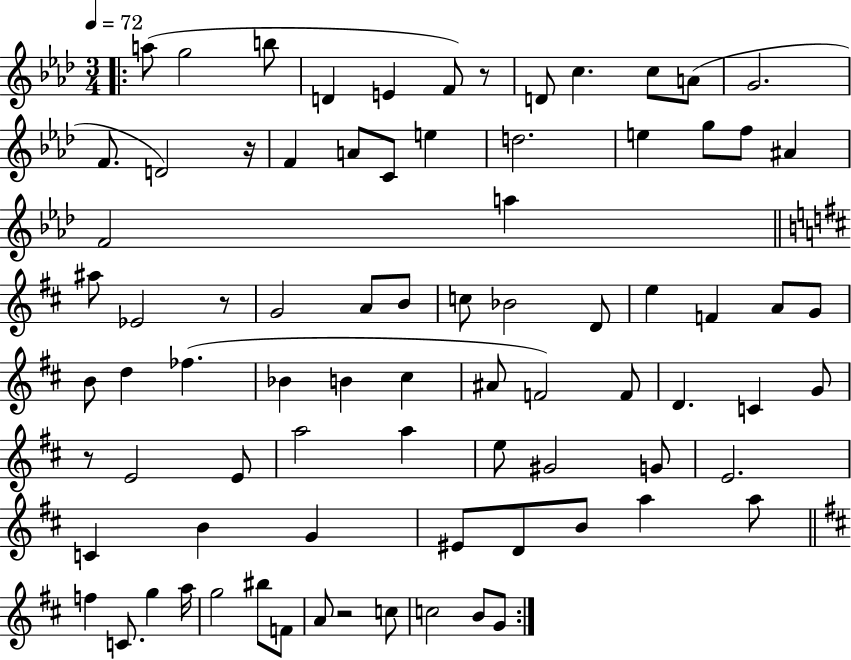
A5/e G5/h B5/e D4/q E4/q F4/e R/e D4/e C5/q. C5/e A4/e G4/h. F4/e. D4/h R/s F4/q A4/e C4/e E5/q D5/h. E5/q G5/e F5/e A#4/q F4/h A5/q A#5/e Eb4/h R/e G4/h A4/e B4/e C5/e Bb4/h D4/e E5/q F4/q A4/e G4/e B4/e D5/q Fb5/q. Bb4/q B4/q C#5/q A#4/e F4/h F4/e D4/q. C4/q G4/e R/e E4/h E4/e A5/h A5/q E5/e G#4/h G4/e E4/h. C4/q B4/q G4/q E#4/e D4/e B4/e A5/q A5/e F5/q C4/e. G5/q A5/s G5/h B#5/e F4/e A4/e R/h C5/e C5/h B4/e G4/e